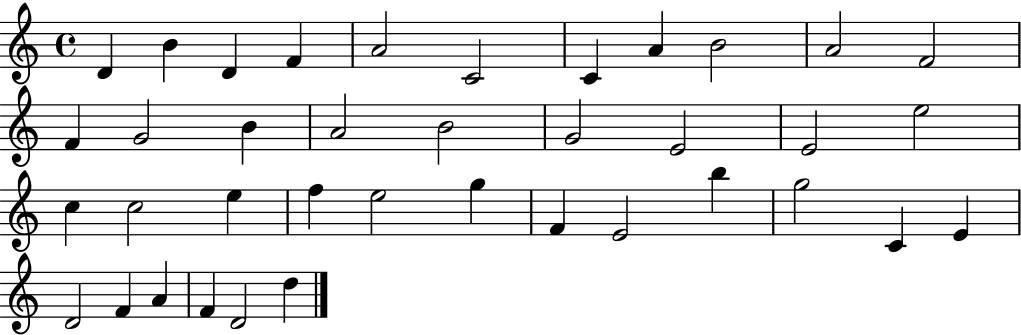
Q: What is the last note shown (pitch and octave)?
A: D5